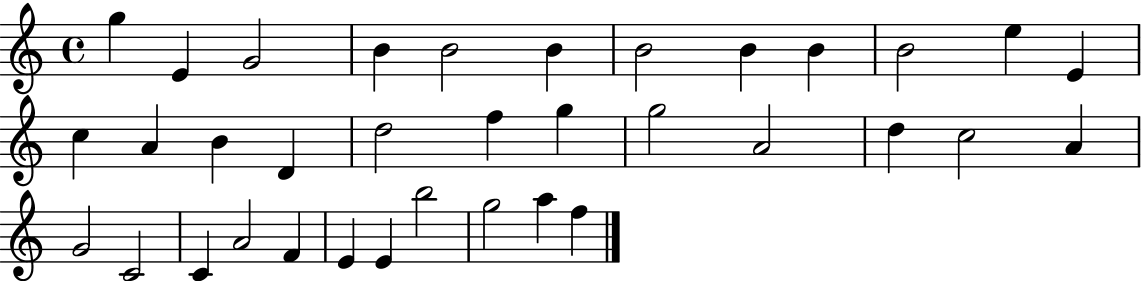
G5/q E4/q G4/h B4/q B4/h B4/q B4/h B4/q B4/q B4/h E5/q E4/q C5/q A4/q B4/q D4/q D5/h F5/q G5/q G5/h A4/h D5/q C5/h A4/q G4/h C4/h C4/q A4/h F4/q E4/q E4/q B5/h G5/h A5/q F5/q